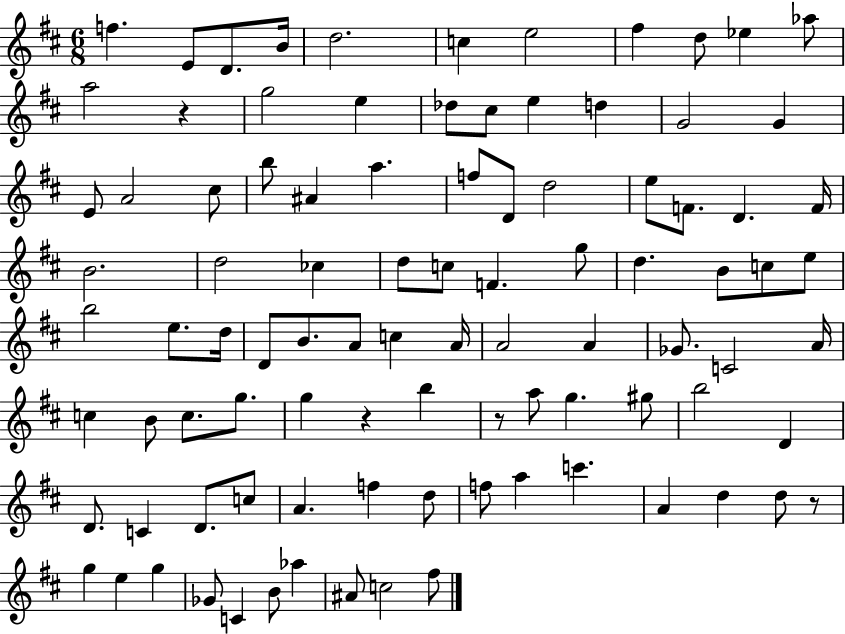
{
  \clef treble
  \numericTimeSignature
  \time 6/8
  \key d \major
  f''4. e'8 d'8. b'16 | d''2. | c''4 e''2 | fis''4 d''8 ees''4 aes''8 | \break a''2 r4 | g''2 e''4 | des''8 cis''8 e''4 d''4 | g'2 g'4 | \break e'8 a'2 cis''8 | b''8 ais'4 a''4. | f''8 d'8 d''2 | e''8 f'8. d'4. f'16 | \break b'2. | d''2 ces''4 | d''8 c''8 f'4. g''8 | d''4. b'8 c''8 e''8 | \break b''2 e''8. d''16 | d'8 b'8. a'8 c''4 a'16 | a'2 a'4 | ges'8. c'2 a'16 | \break c''4 b'8 c''8. g''8. | g''4 r4 b''4 | r8 a''8 g''4. gis''8 | b''2 d'4 | \break d'8. c'4 d'8. c''8 | a'4. f''4 d''8 | f''8 a''4 c'''4. | a'4 d''4 d''8 r8 | \break g''4 e''4 g''4 | ges'8 c'4 b'8 aes''4 | ais'8 c''2 fis''8 | \bar "|."
}